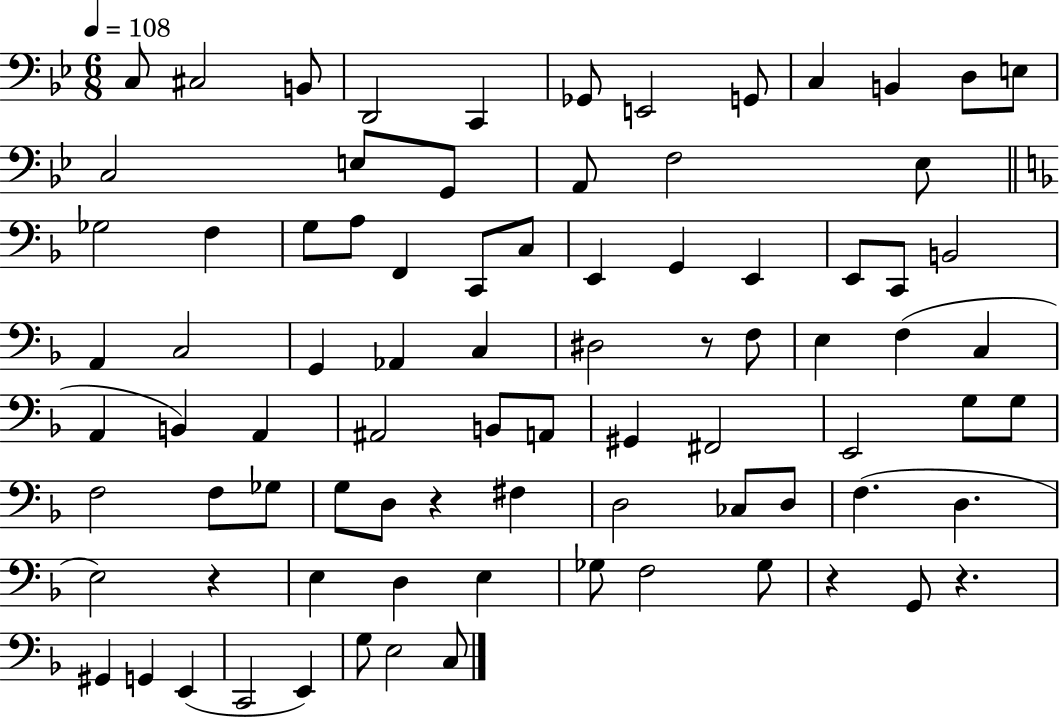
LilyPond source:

{
  \clef bass
  \numericTimeSignature
  \time 6/8
  \key bes \major
  \tempo 4 = 108
  c8 cis2 b,8 | d,2 c,4 | ges,8 e,2 g,8 | c4 b,4 d8 e8 | \break c2 e8 g,8 | a,8 f2 ees8 | \bar "||" \break \key f \major ges2 f4 | g8 a8 f,4 c,8 c8 | e,4 g,4 e,4 | e,8 c,8 b,2 | \break a,4 c2 | g,4 aes,4 c4 | dis2 r8 f8 | e4 f4( c4 | \break a,4 b,4) a,4 | ais,2 b,8 a,8 | gis,4 fis,2 | e,2 g8 g8 | \break f2 f8 ges8 | g8 d8 r4 fis4 | d2 ces8 d8 | f4.( d4. | \break e2) r4 | e4 d4 e4 | ges8 f2 ges8 | r4 g,8 r4. | \break gis,4 g,4 e,4( | c,2 e,4) | g8 e2 c8 | \bar "|."
}